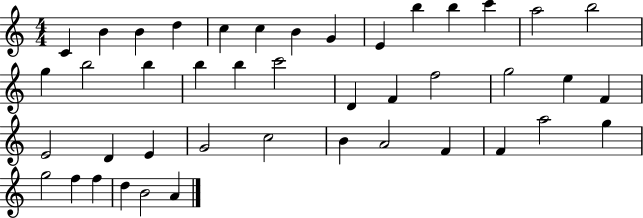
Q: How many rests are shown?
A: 0